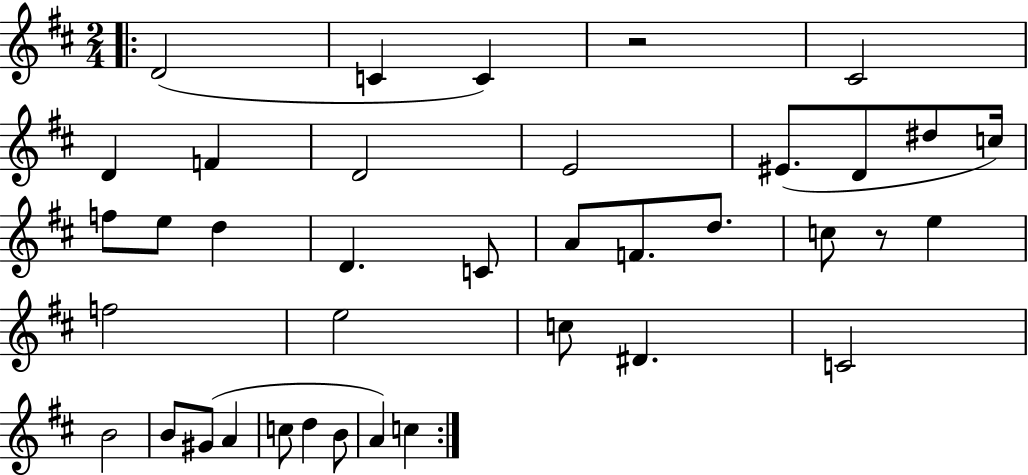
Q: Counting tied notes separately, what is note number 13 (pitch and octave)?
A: F5